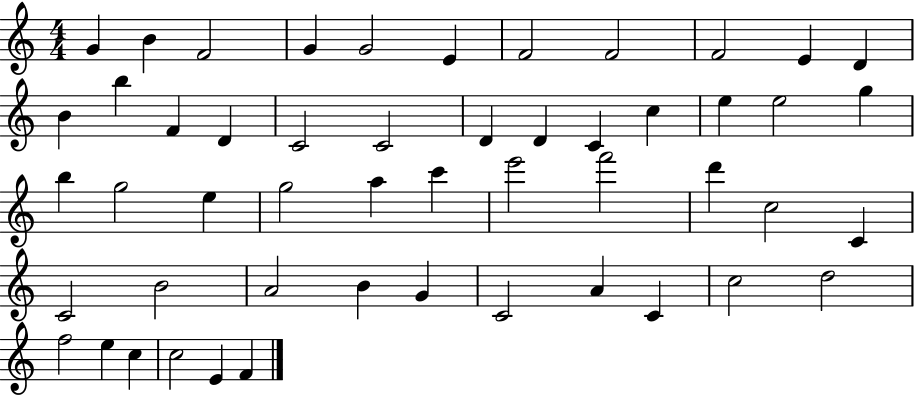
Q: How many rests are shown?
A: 0